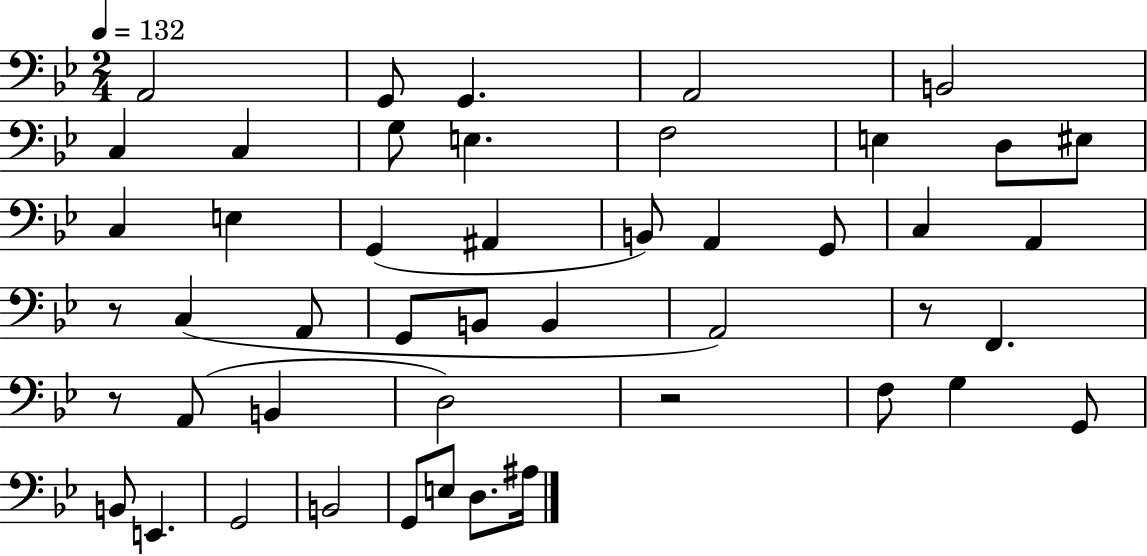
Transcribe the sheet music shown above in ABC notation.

X:1
T:
M:2/4
L:1/8
Q:1/4=132
K:Bb clef=bass
A,,4 | G,, G,,3 | A,,4 | =B,,4 |
C,2 C,2 | G, =E,3 | F,4 | =E,2 D, ^E, |
C,2 =E,2 | (G,,2 ^A,,2 | =B,,) A,,2 G,, | C,2 A,,2 |
z (C,2 A,, | G,, =B,, =B,,2 | A,,4) | z F,,3 |
z (A,, =B,,2 | D,4) | z4 | F, G,2 G,, |
=B,, =E,,3 | G,,4 | =B,,4 | G,, =E, D,3/2 ^A,/2 |]